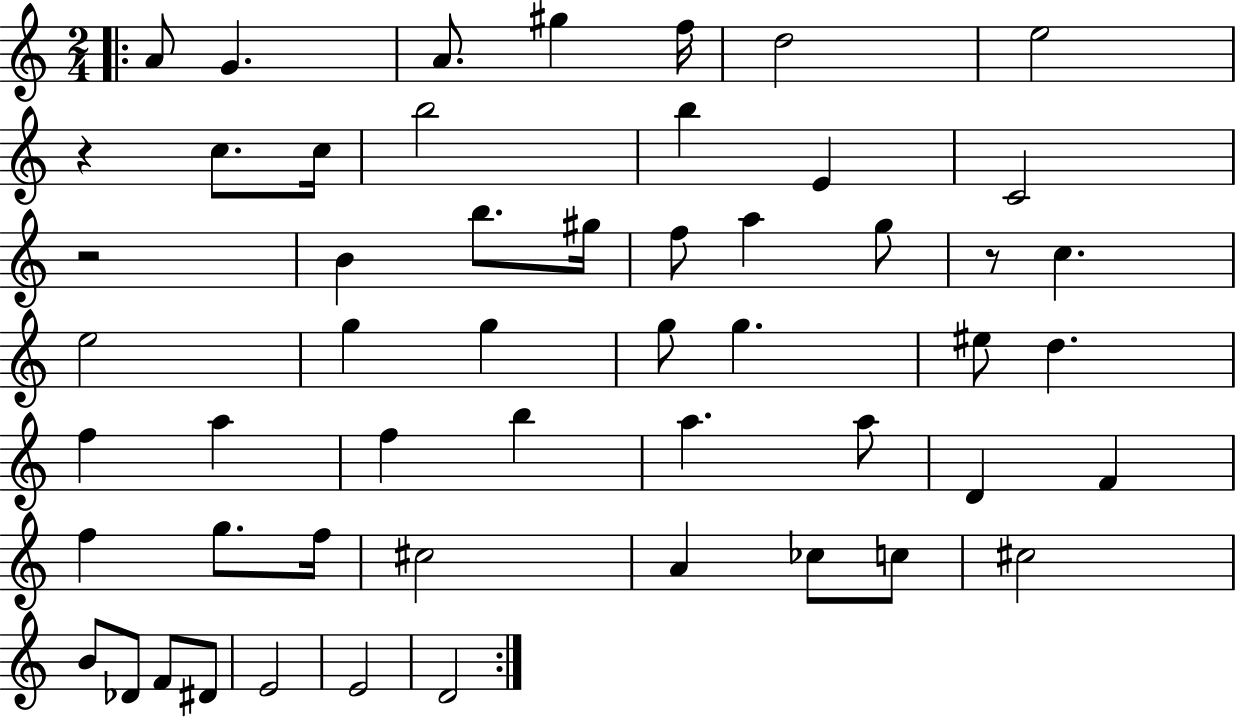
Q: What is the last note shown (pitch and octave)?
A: D4